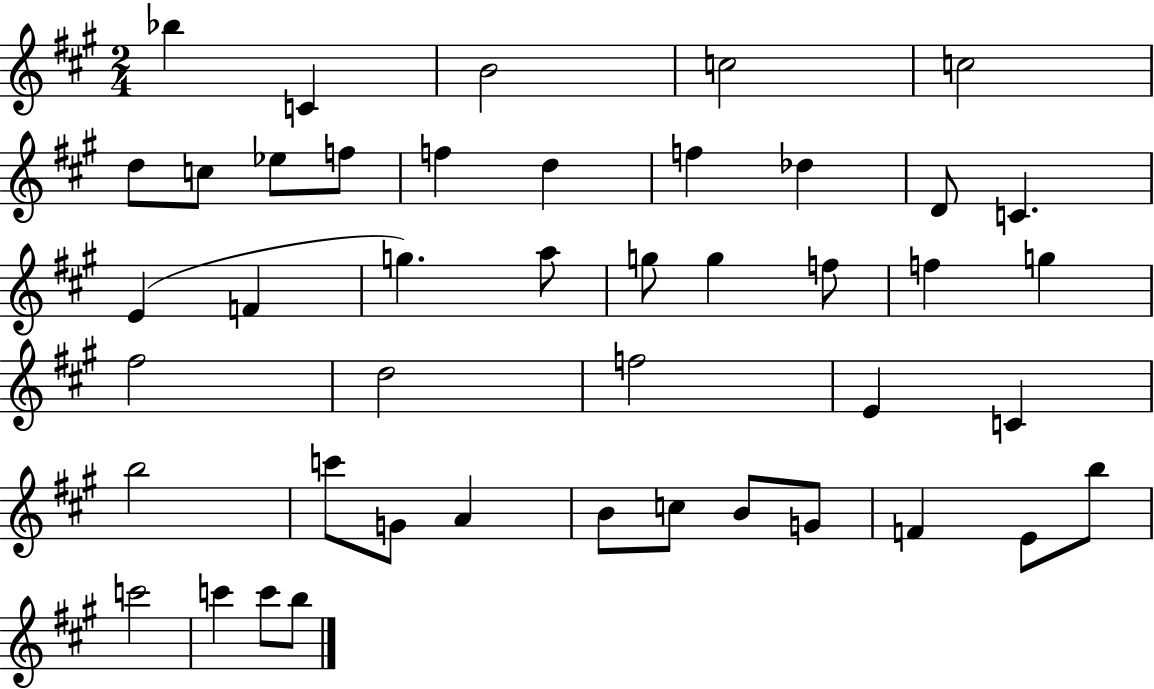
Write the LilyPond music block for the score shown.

{
  \clef treble
  \numericTimeSignature
  \time 2/4
  \key a \major
  bes''4 c'4 | b'2 | c''2 | c''2 | \break d''8 c''8 ees''8 f''8 | f''4 d''4 | f''4 des''4 | d'8 c'4. | \break e'4( f'4 | g''4.) a''8 | g''8 g''4 f''8 | f''4 g''4 | \break fis''2 | d''2 | f''2 | e'4 c'4 | \break b''2 | c'''8 g'8 a'4 | b'8 c''8 b'8 g'8 | f'4 e'8 b''8 | \break c'''2 | c'''4 c'''8 b''8 | \bar "|."
}